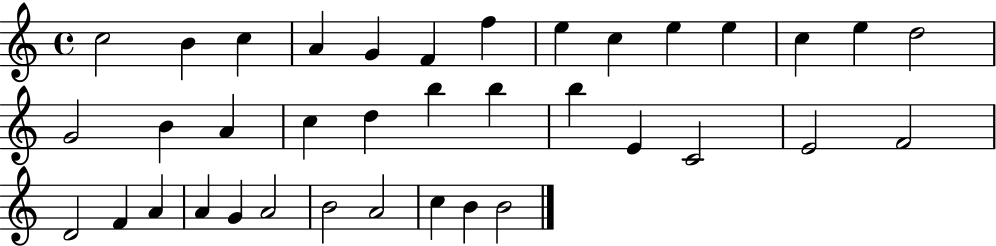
{
  \clef treble
  \time 4/4
  \defaultTimeSignature
  \key c \major
  c''2 b'4 c''4 | a'4 g'4 f'4 f''4 | e''4 c''4 e''4 e''4 | c''4 e''4 d''2 | \break g'2 b'4 a'4 | c''4 d''4 b''4 b''4 | b''4 e'4 c'2 | e'2 f'2 | \break d'2 f'4 a'4 | a'4 g'4 a'2 | b'2 a'2 | c''4 b'4 b'2 | \break \bar "|."
}